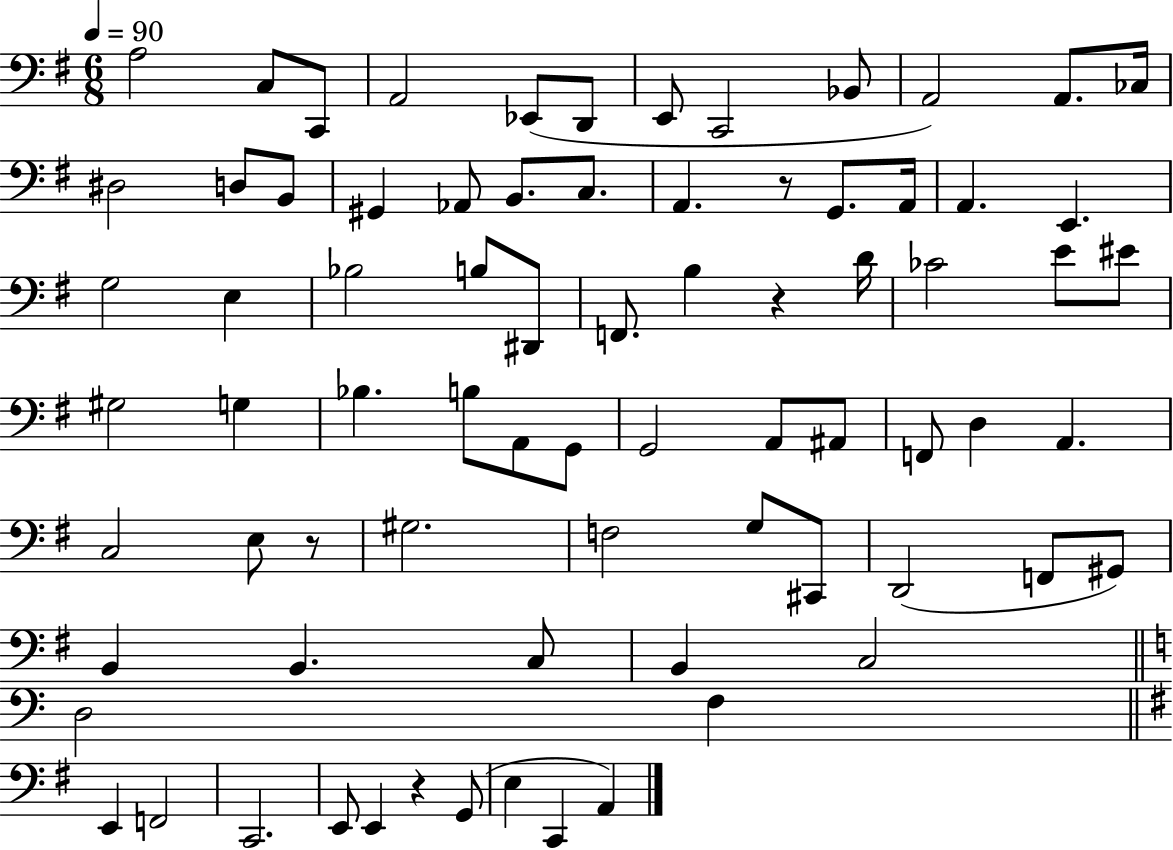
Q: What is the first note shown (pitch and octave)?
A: A3